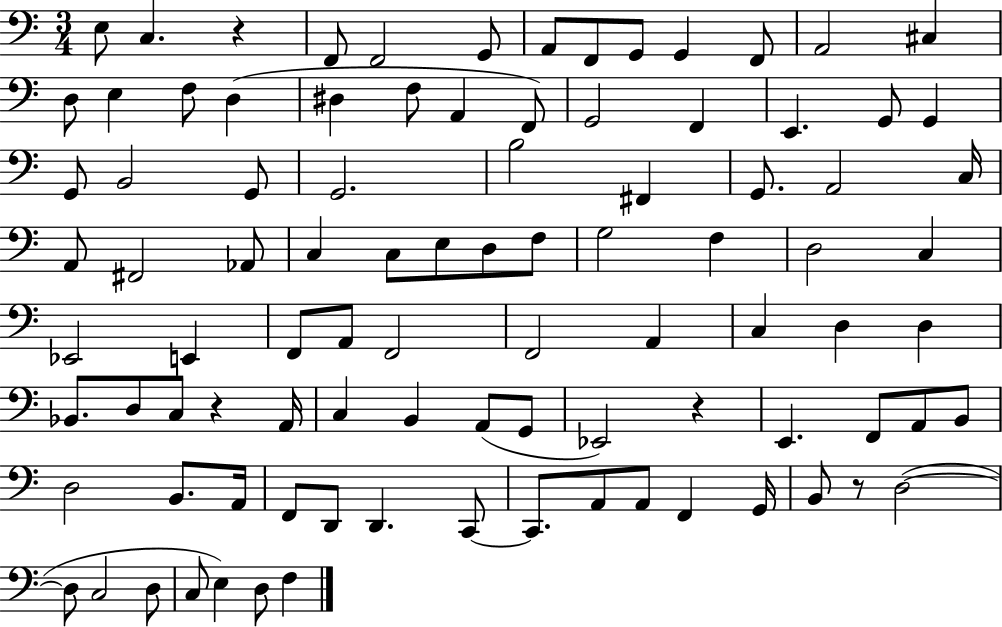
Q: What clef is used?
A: bass